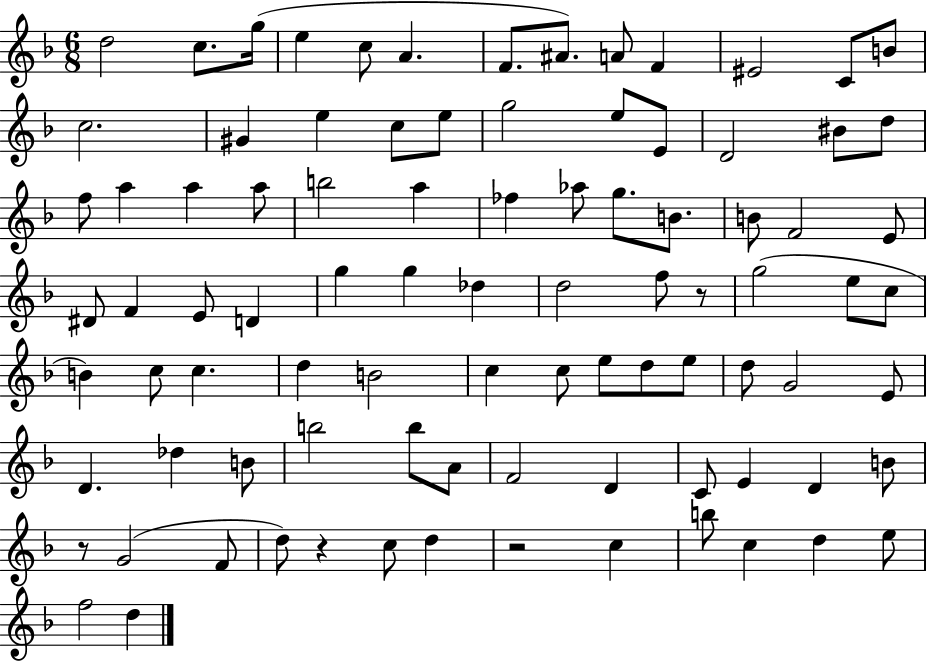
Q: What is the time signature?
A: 6/8